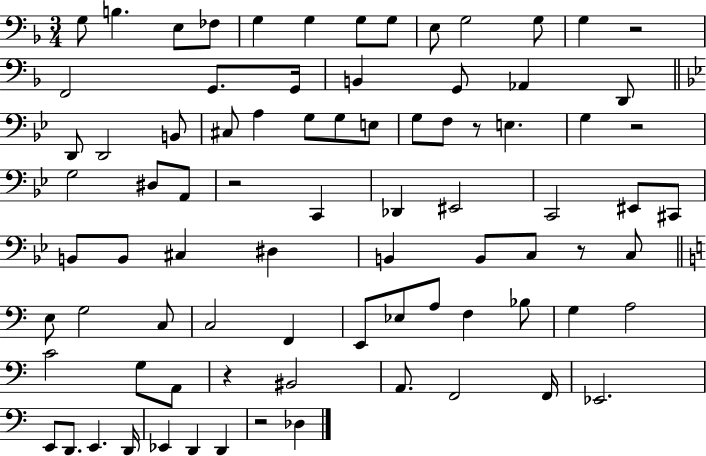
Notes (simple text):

G3/e B3/q. E3/e Fb3/e G3/q G3/q G3/e G3/e E3/e G3/h G3/e G3/q R/h F2/h G2/e. G2/s B2/q G2/e Ab2/q D2/e D2/e D2/h B2/e C#3/e A3/q G3/e G3/e E3/e G3/e F3/e R/e E3/q. G3/q R/h G3/h D#3/e A2/e R/h C2/q Db2/q E#2/h C2/h E#2/e C#2/e B2/e B2/e C#3/q D#3/q B2/q B2/e C3/e R/e C3/e E3/e G3/h C3/e C3/h F2/q E2/e Eb3/e A3/e F3/q Bb3/e G3/q A3/h C4/h G3/e A2/e R/q B#2/h A2/e. F2/h F2/s Eb2/h. E2/e D2/e. E2/q. D2/s Eb2/q D2/q D2/q R/h Db3/q